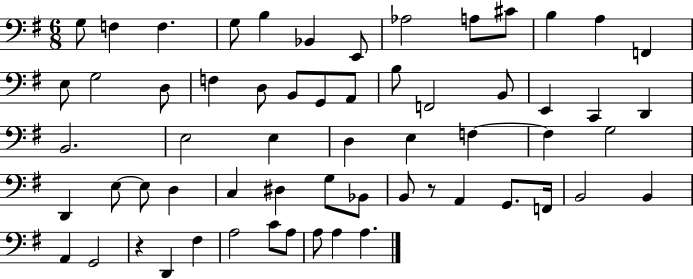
G3/e F3/q F3/q. G3/e B3/q Bb2/q E2/e Ab3/h A3/e C#4/e B3/q A3/q F2/q E3/e G3/h D3/e F3/q D3/e B2/e G2/e A2/e B3/e F2/h B2/e E2/q C2/q D2/q B2/h. E3/h E3/q D3/q E3/q F3/q F3/q G3/h D2/q E3/e E3/e D3/q C3/q D#3/q G3/e Bb2/e B2/e R/e A2/q G2/e. F2/s B2/h B2/q A2/q G2/h R/q D2/q F#3/q A3/h C4/e A3/e A3/e A3/q A3/q.